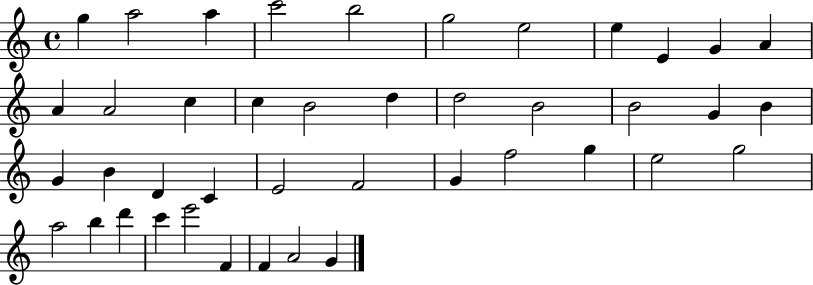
G5/q A5/h A5/q C6/h B5/h G5/h E5/h E5/q E4/q G4/q A4/q A4/q A4/h C5/q C5/q B4/h D5/q D5/h B4/h B4/h G4/q B4/q G4/q B4/q D4/q C4/q E4/h F4/h G4/q F5/h G5/q E5/h G5/h A5/h B5/q D6/q C6/q E6/h F4/q F4/q A4/h G4/q